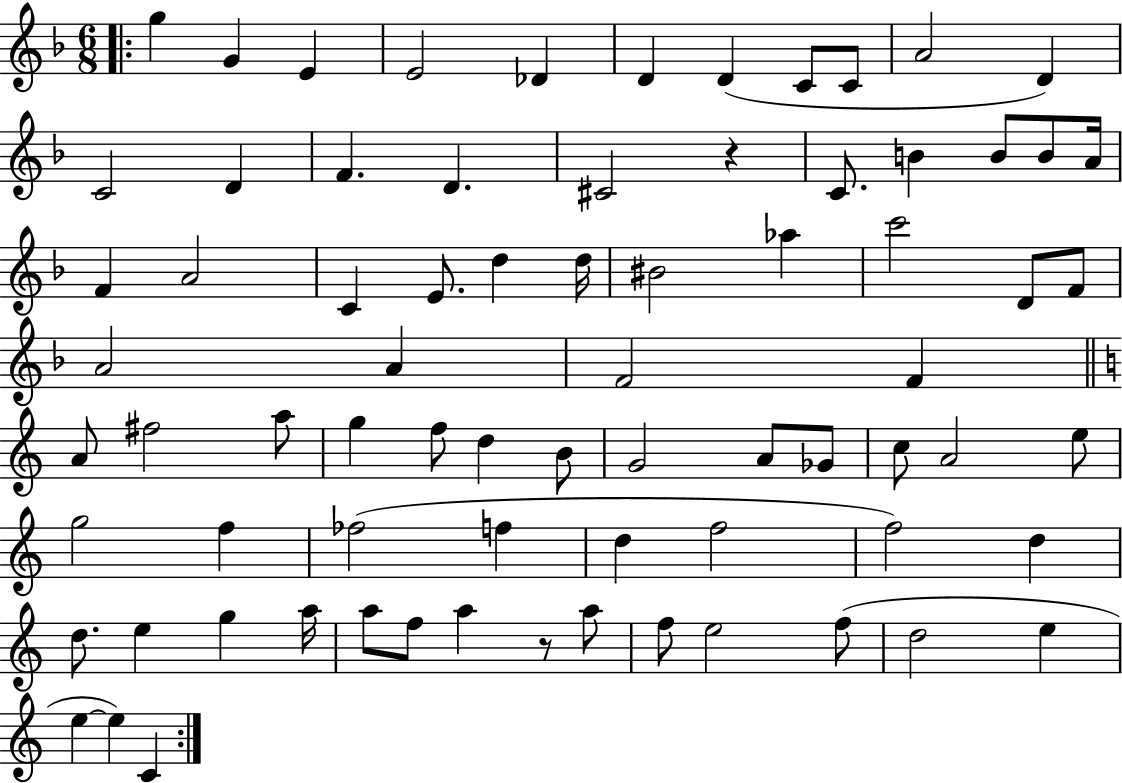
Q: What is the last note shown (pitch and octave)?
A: C4